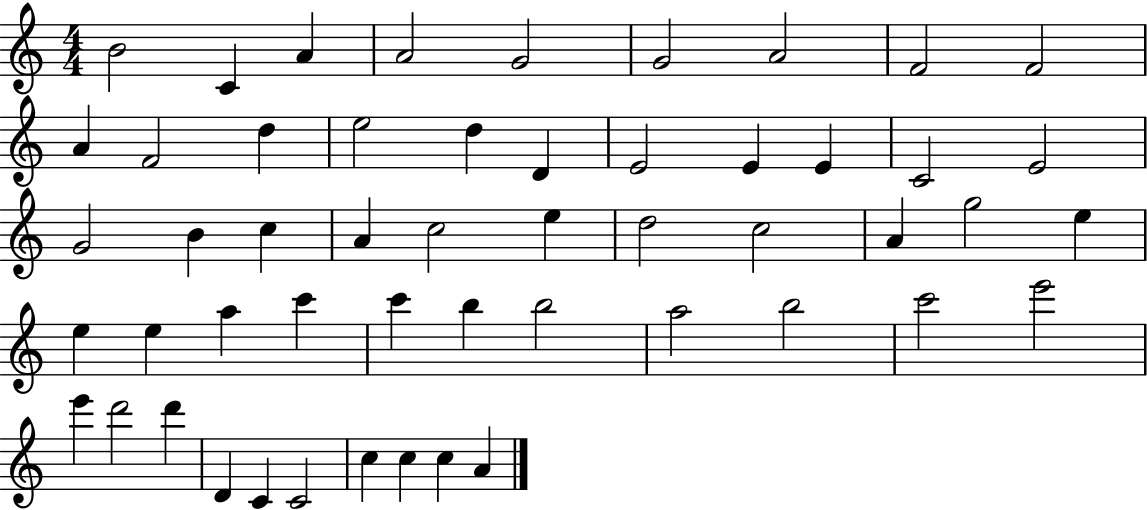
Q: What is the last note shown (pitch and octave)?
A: A4